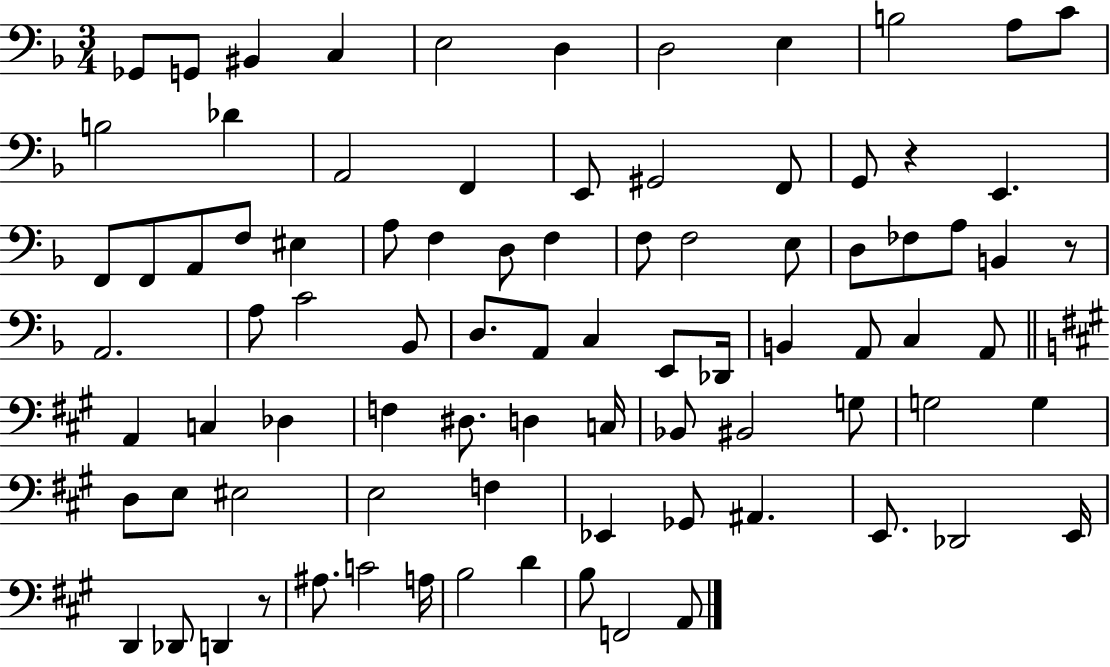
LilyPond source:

{
  \clef bass
  \numericTimeSignature
  \time 3/4
  \key f \major
  ges,8 g,8 bis,4 c4 | e2 d4 | d2 e4 | b2 a8 c'8 | \break b2 des'4 | a,2 f,4 | e,8 gis,2 f,8 | g,8 r4 e,4. | \break f,8 f,8 a,8 f8 eis4 | a8 f4 d8 f4 | f8 f2 e8 | d8 fes8 a8 b,4 r8 | \break a,2. | a8 c'2 bes,8 | d8. a,8 c4 e,8 des,16 | b,4 a,8 c4 a,8 | \break \bar "||" \break \key a \major a,4 c4 des4 | f4 dis8. d4 c16 | bes,8 bis,2 g8 | g2 g4 | \break d8 e8 eis2 | e2 f4 | ees,4 ges,8 ais,4. | e,8. des,2 e,16 | \break d,4 des,8 d,4 r8 | ais8. c'2 a16 | b2 d'4 | b8 f,2 a,8 | \break \bar "|."
}